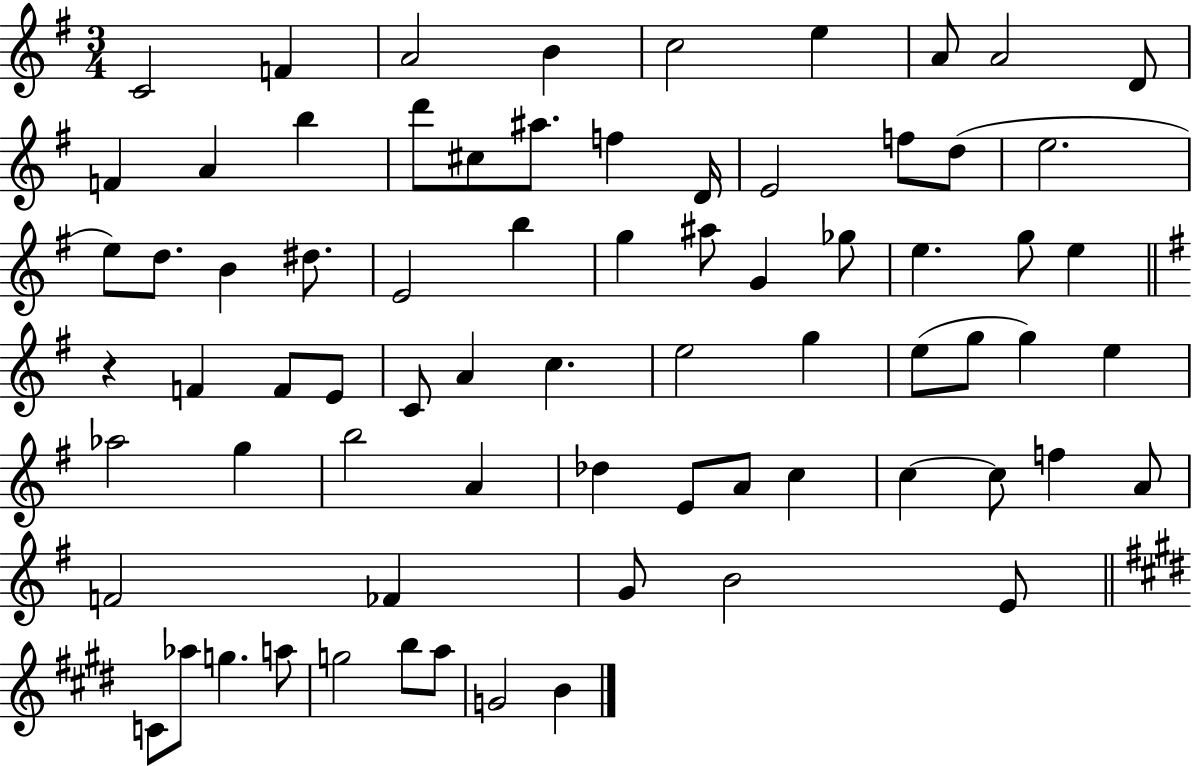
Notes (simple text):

C4/h F4/q A4/h B4/q C5/h E5/q A4/e A4/h D4/e F4/q A4/q B5/q D6/e C#5/e A#5/e. F5/q D4/s E4/h F5/e D5/e E5/h. E5/e D5/e. B4/q D#5/e. E4/h B5/q G5/q A#5/e G4/q Gb5/e E5/q. G5/e E5/q R/q F4/q F4/e E4/e C4/e A4/q C5/q. E5/h G5/q E5/e G5/e G5/q E5/q Ab5/h G5/q B5/h A4/q Db5/q E4/e A4/e C5/q C5/q C5/e F5/q A4/e F4/h Fb4/q G4/e B4/h E4/e C4/e Ab5/e G5/q. A5/e G5/h B5/e A5/e G4/h B4/q